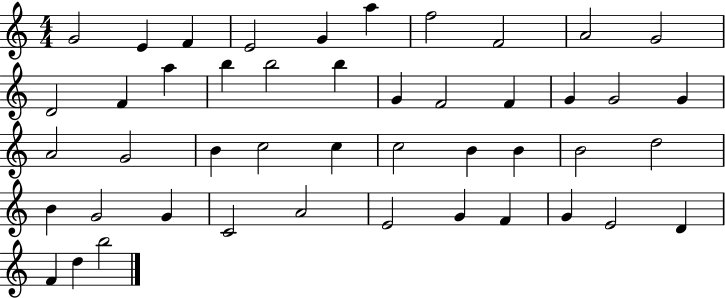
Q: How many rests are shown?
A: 0